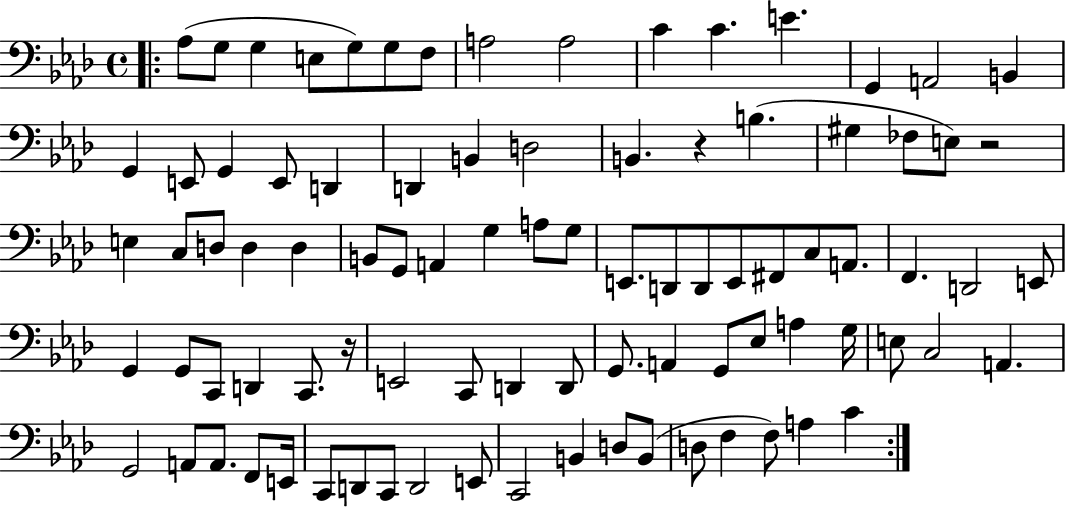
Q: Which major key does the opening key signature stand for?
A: Ab major